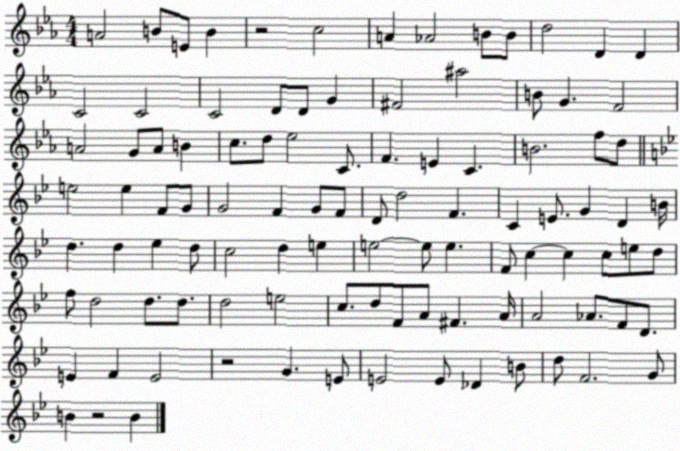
X:1
T:
M:4/4
L:1/8
K:Eb
=A4 =B =E =B2 | z4 c4 | =A2 _A4 =B =B | d4 D2 D2 |
C4 C4 | C4 D D G2 | ^F4 ^a4 | =B G3 F4 |
=A4 G =A =B2 | c3/2 d e4 C3/2 | F3 =E2 C3 | =B6 f d ||
K:Bb
=e4 =e2 F G | G4 F2 G F | D d4 F3 | C2 =E3/2 G2 D2 =B/2 |
d3 d2 e2 d | c4 d2 =e2 | =e4- =e =e3 | F c2- c2 c =e d |
f d4 d3/2 d3/2 | d4 =e4 | c3/2 d F A ^F3 A/2 | A4 _A3/2 F D3/2 |
=E2 F2 =E4 | z4 G3 =E | =E4 =E _D2 =B | d F6 G |
=B2 z4 =B2 |]